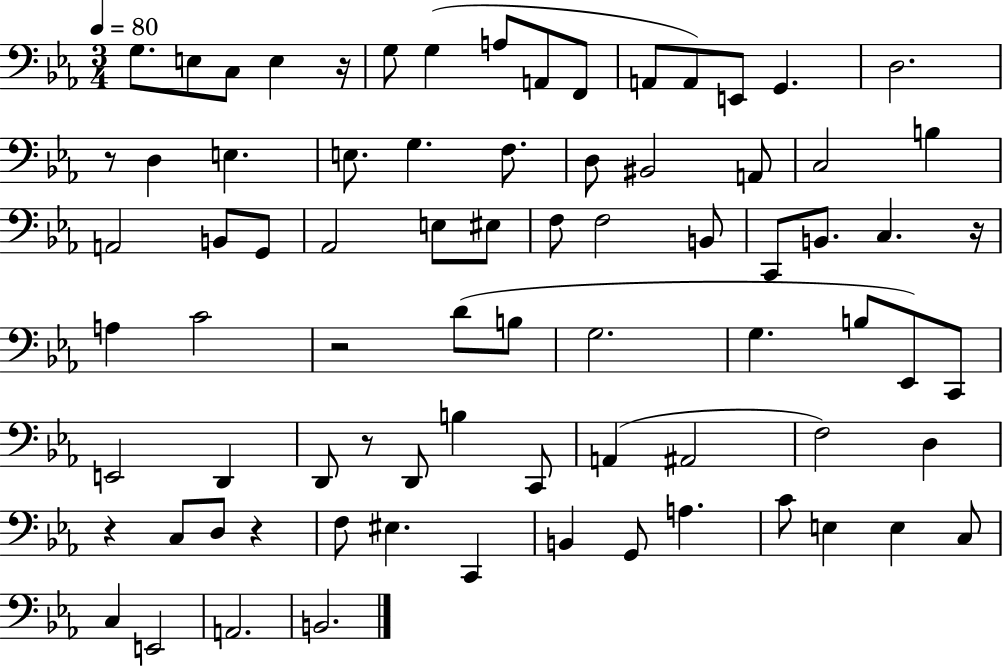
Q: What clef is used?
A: bass